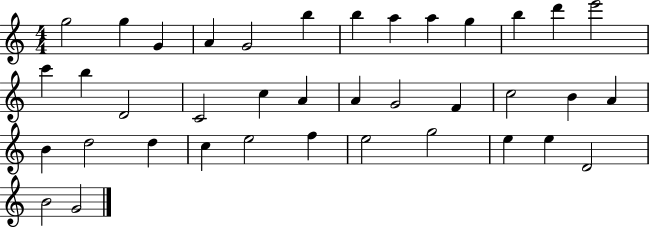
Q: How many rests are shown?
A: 0